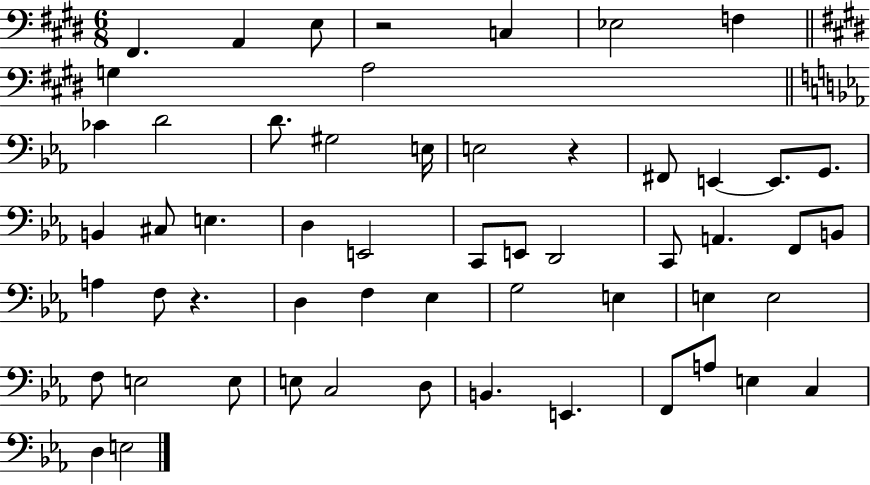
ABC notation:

X:1
T:
M:6/8
L:1/8
K:E clef=bass
F,,3 A,,2 E, | z4 =C,2 | _E,4 =F,2 ||
K:E clef=bass
=G,2 A,4 ||
K:Cm clef=bass
_C2 D4 | D3/2 ^G,4 =E,/2 | =E,4 z2 | ^F,, =E,,2- =E,,3/2 G,,3/2 |
=B,,2 ^C, =E,3 | D,2 =E,,4 | C,, =E,, D,,4 | C,, =A,,3 F,, =B,, |
=A,2 F, z3 | D,2 F,2 E,2 | G,4 =E,2 | =E,2 =E,4 |
F, =E,4 =E, | =E, C,4 D, | =B,,3 =E,,3 | F,, =A, =E,2 C,2 |
D,2 =E,4 |]